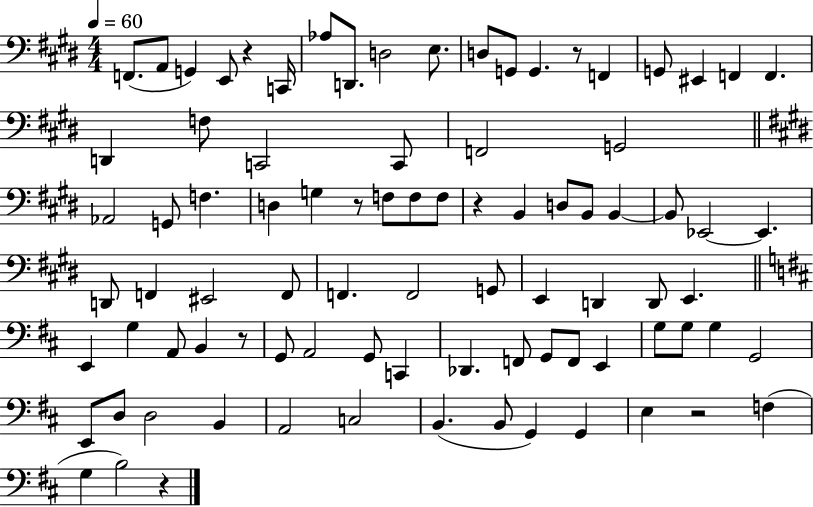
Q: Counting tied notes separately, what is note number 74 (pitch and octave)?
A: B2